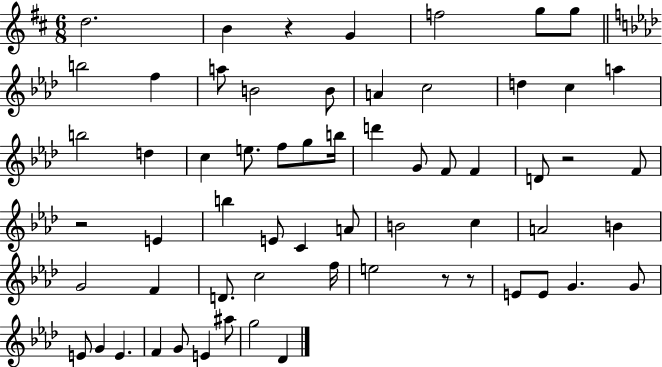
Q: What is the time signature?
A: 6/8